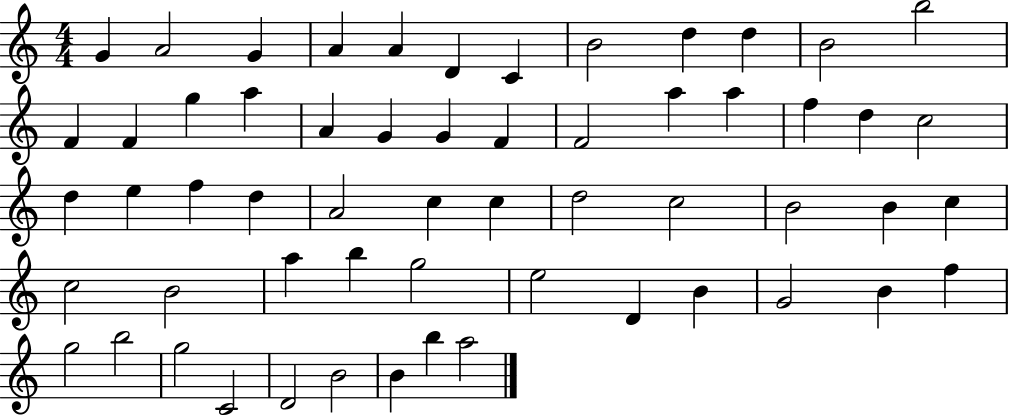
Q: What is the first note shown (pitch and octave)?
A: G4